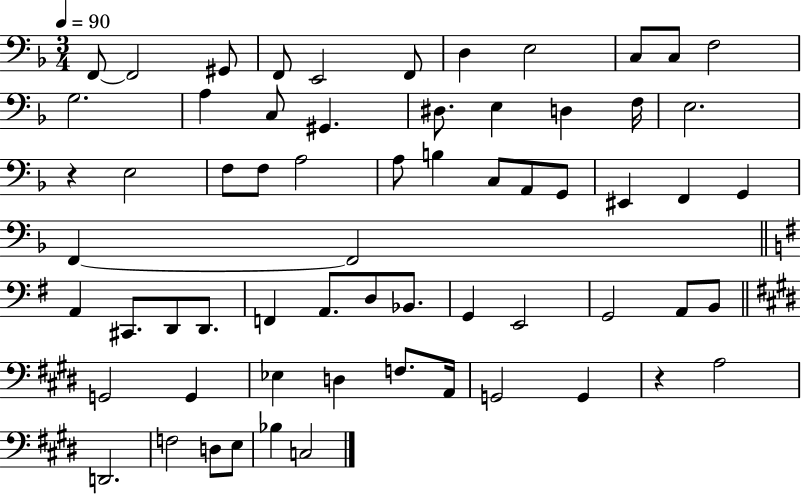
F2/e F2/h G#2/e F2/e E2/h F2/e D3/q E3/h C3/e C3/e F3/h G3/h. A3/q C3/e G#2/q. D#3/e. E3/q D3/q F3/s E3/h. R/q E3/h F3/e F3/e A3/h A3/e B3/q C3/e A2/e G2/e E#2/q F2/q G2/q F2/q F2/h A2/q C#2/e. D2/e D2/e. F2/q A2/e. D3/e Bb2/e. G2/q E2/h G2/h A2/e B2/e G2/h G2/q Eb3/q D3/q F3/e. A2/s G2/h G2/q R/q A3/h D2/h. F3/h D3/e E3/e Bb3/q C3/h